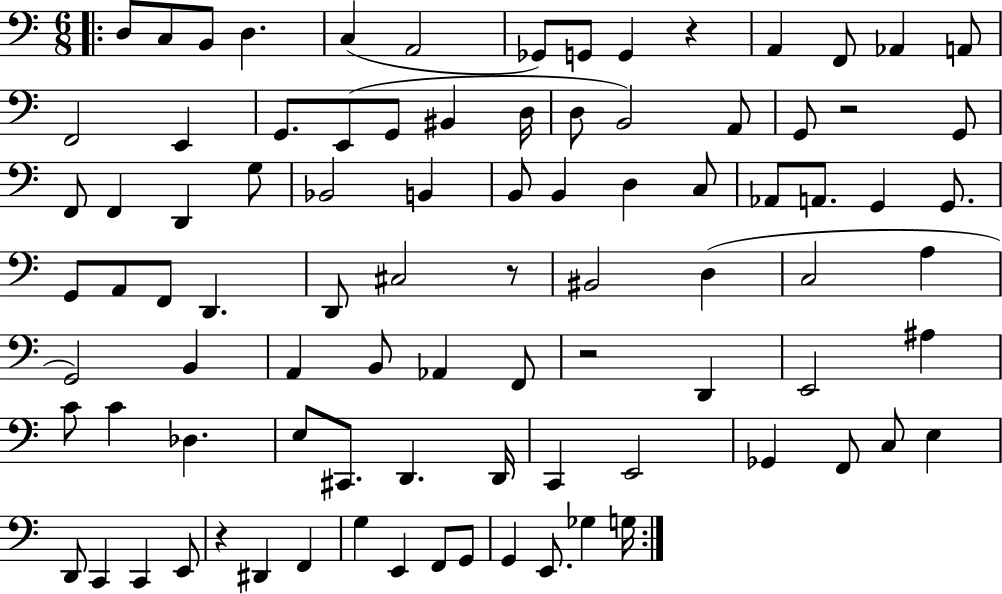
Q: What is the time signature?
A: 6/8